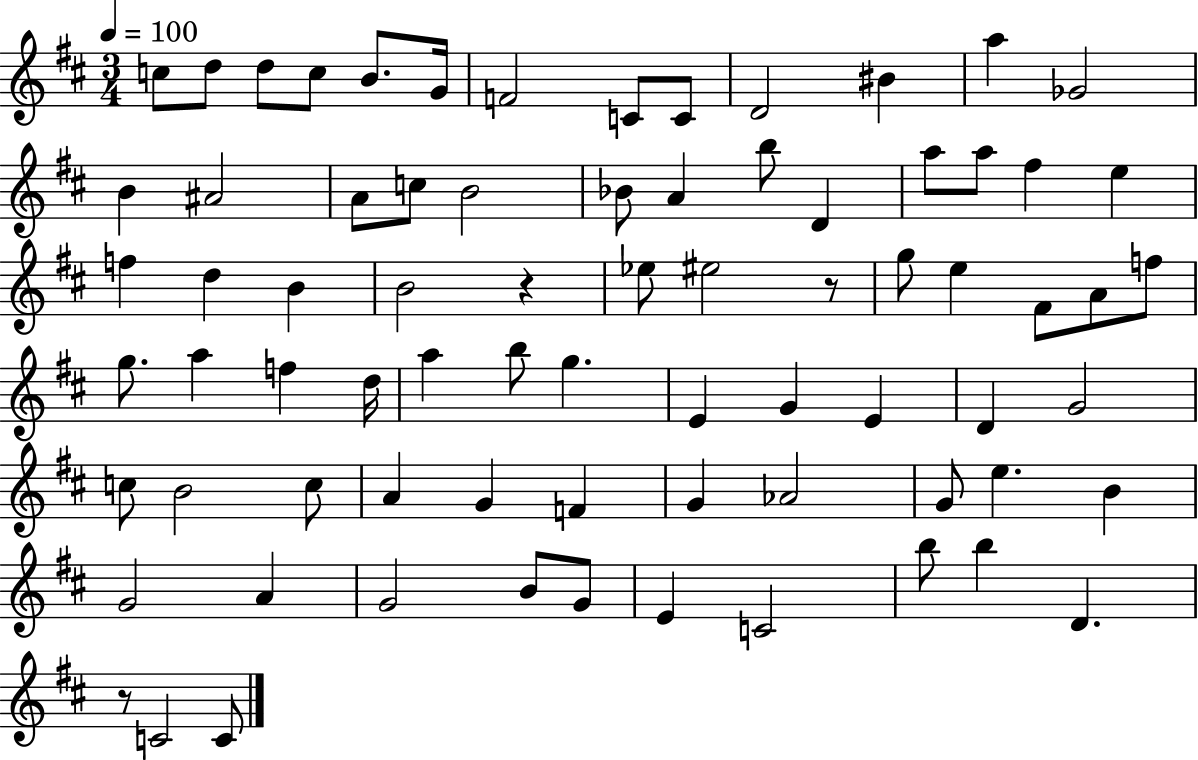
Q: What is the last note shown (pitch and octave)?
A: C4